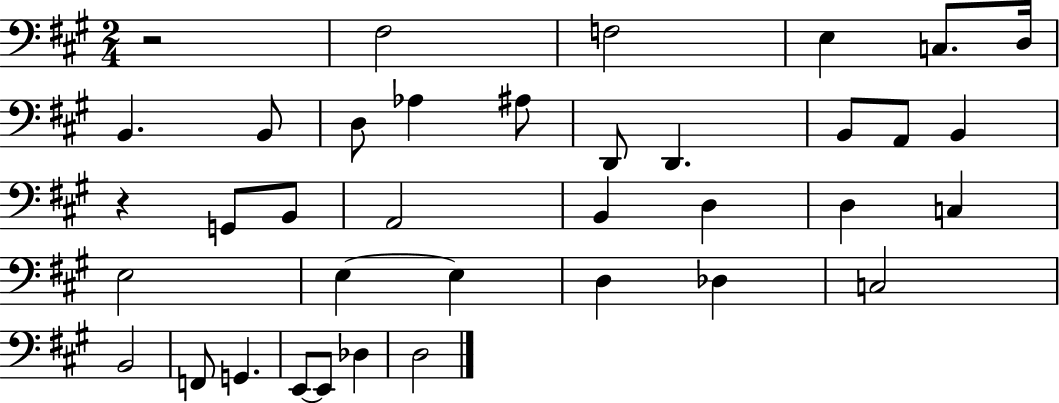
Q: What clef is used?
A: bass